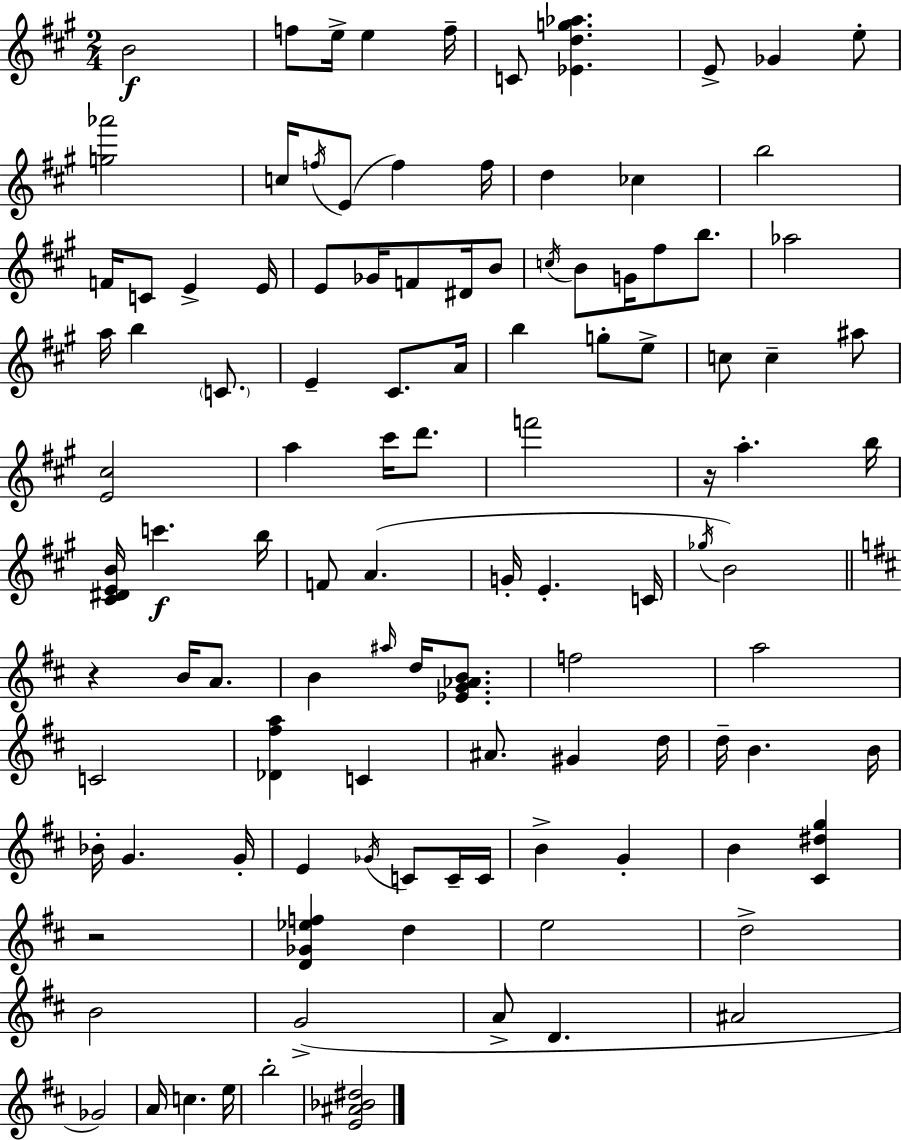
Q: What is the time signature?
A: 2/4